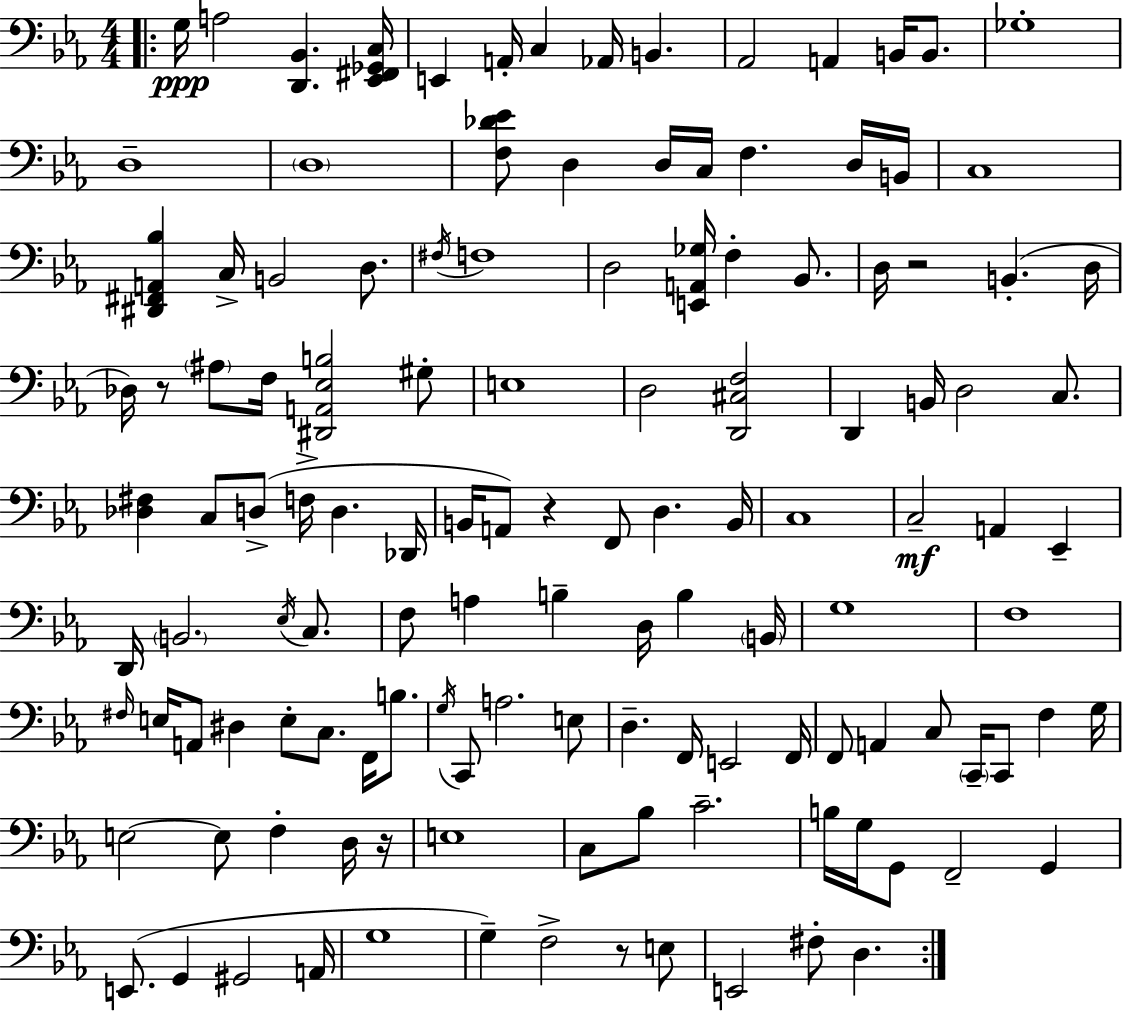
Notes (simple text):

G3/s A3/h [D2,Bb2]/q. [Eb2,F#2,Gb2,C3]/s E2/q A2/s C3/q Ab2/s B2/q. Ab2/h A2/q B2/s B2/e. Gb3/w D3/w D3/w [F3,Db4,Eb4]/e D3/q D3/s C3/s F3/q. D3/s B2/s C3/w [D#2,F#2,A2,Bb3]/q C3/s B2/h D3/e. {F#3/s} F3/w D3/h [E2,A2,Gb3]/s F3/q Bb2/e. D3/s R/h B2/q. D3/s Db3/s R/e A#3/e F3/s [D#2,A2,Eb3,B3]/h G#3/e E3/w D3/h [D2,C#3,F3]/h D2/q B2/s D3/h C3/e. [Db3,F#3]/q C3/e D3/e F3/s D3/q. Db2/s B2/s A2/e R/q F2/e D3/q. B2/s C3/w C3/h A2/q Eb2/q D2/s B2/h. {Eb3/s} C3/e. F3/e A3/q B3/q D3/s B3/q B2/s G3/w F3/w {F#3/s} E3/s A2/e D#3/q E3/e C3/e. F2/s B3/e. {G3/s} C2/e A3/h. E3/e D3/q. F2/s E2/h F2/s F2/e A2/q C3/e C2/s C2/e F3/q G3/s E3/h E3/e F3/q D3/s R/s E3/w C3/e Bb3/e C4/h. B3/s G3/s G2/e F2/h G2/q E2/e. G2/q G#2/h A2/s G3/w G3/q F3/h R/e E3/e E2/h F#3/e D3/q.